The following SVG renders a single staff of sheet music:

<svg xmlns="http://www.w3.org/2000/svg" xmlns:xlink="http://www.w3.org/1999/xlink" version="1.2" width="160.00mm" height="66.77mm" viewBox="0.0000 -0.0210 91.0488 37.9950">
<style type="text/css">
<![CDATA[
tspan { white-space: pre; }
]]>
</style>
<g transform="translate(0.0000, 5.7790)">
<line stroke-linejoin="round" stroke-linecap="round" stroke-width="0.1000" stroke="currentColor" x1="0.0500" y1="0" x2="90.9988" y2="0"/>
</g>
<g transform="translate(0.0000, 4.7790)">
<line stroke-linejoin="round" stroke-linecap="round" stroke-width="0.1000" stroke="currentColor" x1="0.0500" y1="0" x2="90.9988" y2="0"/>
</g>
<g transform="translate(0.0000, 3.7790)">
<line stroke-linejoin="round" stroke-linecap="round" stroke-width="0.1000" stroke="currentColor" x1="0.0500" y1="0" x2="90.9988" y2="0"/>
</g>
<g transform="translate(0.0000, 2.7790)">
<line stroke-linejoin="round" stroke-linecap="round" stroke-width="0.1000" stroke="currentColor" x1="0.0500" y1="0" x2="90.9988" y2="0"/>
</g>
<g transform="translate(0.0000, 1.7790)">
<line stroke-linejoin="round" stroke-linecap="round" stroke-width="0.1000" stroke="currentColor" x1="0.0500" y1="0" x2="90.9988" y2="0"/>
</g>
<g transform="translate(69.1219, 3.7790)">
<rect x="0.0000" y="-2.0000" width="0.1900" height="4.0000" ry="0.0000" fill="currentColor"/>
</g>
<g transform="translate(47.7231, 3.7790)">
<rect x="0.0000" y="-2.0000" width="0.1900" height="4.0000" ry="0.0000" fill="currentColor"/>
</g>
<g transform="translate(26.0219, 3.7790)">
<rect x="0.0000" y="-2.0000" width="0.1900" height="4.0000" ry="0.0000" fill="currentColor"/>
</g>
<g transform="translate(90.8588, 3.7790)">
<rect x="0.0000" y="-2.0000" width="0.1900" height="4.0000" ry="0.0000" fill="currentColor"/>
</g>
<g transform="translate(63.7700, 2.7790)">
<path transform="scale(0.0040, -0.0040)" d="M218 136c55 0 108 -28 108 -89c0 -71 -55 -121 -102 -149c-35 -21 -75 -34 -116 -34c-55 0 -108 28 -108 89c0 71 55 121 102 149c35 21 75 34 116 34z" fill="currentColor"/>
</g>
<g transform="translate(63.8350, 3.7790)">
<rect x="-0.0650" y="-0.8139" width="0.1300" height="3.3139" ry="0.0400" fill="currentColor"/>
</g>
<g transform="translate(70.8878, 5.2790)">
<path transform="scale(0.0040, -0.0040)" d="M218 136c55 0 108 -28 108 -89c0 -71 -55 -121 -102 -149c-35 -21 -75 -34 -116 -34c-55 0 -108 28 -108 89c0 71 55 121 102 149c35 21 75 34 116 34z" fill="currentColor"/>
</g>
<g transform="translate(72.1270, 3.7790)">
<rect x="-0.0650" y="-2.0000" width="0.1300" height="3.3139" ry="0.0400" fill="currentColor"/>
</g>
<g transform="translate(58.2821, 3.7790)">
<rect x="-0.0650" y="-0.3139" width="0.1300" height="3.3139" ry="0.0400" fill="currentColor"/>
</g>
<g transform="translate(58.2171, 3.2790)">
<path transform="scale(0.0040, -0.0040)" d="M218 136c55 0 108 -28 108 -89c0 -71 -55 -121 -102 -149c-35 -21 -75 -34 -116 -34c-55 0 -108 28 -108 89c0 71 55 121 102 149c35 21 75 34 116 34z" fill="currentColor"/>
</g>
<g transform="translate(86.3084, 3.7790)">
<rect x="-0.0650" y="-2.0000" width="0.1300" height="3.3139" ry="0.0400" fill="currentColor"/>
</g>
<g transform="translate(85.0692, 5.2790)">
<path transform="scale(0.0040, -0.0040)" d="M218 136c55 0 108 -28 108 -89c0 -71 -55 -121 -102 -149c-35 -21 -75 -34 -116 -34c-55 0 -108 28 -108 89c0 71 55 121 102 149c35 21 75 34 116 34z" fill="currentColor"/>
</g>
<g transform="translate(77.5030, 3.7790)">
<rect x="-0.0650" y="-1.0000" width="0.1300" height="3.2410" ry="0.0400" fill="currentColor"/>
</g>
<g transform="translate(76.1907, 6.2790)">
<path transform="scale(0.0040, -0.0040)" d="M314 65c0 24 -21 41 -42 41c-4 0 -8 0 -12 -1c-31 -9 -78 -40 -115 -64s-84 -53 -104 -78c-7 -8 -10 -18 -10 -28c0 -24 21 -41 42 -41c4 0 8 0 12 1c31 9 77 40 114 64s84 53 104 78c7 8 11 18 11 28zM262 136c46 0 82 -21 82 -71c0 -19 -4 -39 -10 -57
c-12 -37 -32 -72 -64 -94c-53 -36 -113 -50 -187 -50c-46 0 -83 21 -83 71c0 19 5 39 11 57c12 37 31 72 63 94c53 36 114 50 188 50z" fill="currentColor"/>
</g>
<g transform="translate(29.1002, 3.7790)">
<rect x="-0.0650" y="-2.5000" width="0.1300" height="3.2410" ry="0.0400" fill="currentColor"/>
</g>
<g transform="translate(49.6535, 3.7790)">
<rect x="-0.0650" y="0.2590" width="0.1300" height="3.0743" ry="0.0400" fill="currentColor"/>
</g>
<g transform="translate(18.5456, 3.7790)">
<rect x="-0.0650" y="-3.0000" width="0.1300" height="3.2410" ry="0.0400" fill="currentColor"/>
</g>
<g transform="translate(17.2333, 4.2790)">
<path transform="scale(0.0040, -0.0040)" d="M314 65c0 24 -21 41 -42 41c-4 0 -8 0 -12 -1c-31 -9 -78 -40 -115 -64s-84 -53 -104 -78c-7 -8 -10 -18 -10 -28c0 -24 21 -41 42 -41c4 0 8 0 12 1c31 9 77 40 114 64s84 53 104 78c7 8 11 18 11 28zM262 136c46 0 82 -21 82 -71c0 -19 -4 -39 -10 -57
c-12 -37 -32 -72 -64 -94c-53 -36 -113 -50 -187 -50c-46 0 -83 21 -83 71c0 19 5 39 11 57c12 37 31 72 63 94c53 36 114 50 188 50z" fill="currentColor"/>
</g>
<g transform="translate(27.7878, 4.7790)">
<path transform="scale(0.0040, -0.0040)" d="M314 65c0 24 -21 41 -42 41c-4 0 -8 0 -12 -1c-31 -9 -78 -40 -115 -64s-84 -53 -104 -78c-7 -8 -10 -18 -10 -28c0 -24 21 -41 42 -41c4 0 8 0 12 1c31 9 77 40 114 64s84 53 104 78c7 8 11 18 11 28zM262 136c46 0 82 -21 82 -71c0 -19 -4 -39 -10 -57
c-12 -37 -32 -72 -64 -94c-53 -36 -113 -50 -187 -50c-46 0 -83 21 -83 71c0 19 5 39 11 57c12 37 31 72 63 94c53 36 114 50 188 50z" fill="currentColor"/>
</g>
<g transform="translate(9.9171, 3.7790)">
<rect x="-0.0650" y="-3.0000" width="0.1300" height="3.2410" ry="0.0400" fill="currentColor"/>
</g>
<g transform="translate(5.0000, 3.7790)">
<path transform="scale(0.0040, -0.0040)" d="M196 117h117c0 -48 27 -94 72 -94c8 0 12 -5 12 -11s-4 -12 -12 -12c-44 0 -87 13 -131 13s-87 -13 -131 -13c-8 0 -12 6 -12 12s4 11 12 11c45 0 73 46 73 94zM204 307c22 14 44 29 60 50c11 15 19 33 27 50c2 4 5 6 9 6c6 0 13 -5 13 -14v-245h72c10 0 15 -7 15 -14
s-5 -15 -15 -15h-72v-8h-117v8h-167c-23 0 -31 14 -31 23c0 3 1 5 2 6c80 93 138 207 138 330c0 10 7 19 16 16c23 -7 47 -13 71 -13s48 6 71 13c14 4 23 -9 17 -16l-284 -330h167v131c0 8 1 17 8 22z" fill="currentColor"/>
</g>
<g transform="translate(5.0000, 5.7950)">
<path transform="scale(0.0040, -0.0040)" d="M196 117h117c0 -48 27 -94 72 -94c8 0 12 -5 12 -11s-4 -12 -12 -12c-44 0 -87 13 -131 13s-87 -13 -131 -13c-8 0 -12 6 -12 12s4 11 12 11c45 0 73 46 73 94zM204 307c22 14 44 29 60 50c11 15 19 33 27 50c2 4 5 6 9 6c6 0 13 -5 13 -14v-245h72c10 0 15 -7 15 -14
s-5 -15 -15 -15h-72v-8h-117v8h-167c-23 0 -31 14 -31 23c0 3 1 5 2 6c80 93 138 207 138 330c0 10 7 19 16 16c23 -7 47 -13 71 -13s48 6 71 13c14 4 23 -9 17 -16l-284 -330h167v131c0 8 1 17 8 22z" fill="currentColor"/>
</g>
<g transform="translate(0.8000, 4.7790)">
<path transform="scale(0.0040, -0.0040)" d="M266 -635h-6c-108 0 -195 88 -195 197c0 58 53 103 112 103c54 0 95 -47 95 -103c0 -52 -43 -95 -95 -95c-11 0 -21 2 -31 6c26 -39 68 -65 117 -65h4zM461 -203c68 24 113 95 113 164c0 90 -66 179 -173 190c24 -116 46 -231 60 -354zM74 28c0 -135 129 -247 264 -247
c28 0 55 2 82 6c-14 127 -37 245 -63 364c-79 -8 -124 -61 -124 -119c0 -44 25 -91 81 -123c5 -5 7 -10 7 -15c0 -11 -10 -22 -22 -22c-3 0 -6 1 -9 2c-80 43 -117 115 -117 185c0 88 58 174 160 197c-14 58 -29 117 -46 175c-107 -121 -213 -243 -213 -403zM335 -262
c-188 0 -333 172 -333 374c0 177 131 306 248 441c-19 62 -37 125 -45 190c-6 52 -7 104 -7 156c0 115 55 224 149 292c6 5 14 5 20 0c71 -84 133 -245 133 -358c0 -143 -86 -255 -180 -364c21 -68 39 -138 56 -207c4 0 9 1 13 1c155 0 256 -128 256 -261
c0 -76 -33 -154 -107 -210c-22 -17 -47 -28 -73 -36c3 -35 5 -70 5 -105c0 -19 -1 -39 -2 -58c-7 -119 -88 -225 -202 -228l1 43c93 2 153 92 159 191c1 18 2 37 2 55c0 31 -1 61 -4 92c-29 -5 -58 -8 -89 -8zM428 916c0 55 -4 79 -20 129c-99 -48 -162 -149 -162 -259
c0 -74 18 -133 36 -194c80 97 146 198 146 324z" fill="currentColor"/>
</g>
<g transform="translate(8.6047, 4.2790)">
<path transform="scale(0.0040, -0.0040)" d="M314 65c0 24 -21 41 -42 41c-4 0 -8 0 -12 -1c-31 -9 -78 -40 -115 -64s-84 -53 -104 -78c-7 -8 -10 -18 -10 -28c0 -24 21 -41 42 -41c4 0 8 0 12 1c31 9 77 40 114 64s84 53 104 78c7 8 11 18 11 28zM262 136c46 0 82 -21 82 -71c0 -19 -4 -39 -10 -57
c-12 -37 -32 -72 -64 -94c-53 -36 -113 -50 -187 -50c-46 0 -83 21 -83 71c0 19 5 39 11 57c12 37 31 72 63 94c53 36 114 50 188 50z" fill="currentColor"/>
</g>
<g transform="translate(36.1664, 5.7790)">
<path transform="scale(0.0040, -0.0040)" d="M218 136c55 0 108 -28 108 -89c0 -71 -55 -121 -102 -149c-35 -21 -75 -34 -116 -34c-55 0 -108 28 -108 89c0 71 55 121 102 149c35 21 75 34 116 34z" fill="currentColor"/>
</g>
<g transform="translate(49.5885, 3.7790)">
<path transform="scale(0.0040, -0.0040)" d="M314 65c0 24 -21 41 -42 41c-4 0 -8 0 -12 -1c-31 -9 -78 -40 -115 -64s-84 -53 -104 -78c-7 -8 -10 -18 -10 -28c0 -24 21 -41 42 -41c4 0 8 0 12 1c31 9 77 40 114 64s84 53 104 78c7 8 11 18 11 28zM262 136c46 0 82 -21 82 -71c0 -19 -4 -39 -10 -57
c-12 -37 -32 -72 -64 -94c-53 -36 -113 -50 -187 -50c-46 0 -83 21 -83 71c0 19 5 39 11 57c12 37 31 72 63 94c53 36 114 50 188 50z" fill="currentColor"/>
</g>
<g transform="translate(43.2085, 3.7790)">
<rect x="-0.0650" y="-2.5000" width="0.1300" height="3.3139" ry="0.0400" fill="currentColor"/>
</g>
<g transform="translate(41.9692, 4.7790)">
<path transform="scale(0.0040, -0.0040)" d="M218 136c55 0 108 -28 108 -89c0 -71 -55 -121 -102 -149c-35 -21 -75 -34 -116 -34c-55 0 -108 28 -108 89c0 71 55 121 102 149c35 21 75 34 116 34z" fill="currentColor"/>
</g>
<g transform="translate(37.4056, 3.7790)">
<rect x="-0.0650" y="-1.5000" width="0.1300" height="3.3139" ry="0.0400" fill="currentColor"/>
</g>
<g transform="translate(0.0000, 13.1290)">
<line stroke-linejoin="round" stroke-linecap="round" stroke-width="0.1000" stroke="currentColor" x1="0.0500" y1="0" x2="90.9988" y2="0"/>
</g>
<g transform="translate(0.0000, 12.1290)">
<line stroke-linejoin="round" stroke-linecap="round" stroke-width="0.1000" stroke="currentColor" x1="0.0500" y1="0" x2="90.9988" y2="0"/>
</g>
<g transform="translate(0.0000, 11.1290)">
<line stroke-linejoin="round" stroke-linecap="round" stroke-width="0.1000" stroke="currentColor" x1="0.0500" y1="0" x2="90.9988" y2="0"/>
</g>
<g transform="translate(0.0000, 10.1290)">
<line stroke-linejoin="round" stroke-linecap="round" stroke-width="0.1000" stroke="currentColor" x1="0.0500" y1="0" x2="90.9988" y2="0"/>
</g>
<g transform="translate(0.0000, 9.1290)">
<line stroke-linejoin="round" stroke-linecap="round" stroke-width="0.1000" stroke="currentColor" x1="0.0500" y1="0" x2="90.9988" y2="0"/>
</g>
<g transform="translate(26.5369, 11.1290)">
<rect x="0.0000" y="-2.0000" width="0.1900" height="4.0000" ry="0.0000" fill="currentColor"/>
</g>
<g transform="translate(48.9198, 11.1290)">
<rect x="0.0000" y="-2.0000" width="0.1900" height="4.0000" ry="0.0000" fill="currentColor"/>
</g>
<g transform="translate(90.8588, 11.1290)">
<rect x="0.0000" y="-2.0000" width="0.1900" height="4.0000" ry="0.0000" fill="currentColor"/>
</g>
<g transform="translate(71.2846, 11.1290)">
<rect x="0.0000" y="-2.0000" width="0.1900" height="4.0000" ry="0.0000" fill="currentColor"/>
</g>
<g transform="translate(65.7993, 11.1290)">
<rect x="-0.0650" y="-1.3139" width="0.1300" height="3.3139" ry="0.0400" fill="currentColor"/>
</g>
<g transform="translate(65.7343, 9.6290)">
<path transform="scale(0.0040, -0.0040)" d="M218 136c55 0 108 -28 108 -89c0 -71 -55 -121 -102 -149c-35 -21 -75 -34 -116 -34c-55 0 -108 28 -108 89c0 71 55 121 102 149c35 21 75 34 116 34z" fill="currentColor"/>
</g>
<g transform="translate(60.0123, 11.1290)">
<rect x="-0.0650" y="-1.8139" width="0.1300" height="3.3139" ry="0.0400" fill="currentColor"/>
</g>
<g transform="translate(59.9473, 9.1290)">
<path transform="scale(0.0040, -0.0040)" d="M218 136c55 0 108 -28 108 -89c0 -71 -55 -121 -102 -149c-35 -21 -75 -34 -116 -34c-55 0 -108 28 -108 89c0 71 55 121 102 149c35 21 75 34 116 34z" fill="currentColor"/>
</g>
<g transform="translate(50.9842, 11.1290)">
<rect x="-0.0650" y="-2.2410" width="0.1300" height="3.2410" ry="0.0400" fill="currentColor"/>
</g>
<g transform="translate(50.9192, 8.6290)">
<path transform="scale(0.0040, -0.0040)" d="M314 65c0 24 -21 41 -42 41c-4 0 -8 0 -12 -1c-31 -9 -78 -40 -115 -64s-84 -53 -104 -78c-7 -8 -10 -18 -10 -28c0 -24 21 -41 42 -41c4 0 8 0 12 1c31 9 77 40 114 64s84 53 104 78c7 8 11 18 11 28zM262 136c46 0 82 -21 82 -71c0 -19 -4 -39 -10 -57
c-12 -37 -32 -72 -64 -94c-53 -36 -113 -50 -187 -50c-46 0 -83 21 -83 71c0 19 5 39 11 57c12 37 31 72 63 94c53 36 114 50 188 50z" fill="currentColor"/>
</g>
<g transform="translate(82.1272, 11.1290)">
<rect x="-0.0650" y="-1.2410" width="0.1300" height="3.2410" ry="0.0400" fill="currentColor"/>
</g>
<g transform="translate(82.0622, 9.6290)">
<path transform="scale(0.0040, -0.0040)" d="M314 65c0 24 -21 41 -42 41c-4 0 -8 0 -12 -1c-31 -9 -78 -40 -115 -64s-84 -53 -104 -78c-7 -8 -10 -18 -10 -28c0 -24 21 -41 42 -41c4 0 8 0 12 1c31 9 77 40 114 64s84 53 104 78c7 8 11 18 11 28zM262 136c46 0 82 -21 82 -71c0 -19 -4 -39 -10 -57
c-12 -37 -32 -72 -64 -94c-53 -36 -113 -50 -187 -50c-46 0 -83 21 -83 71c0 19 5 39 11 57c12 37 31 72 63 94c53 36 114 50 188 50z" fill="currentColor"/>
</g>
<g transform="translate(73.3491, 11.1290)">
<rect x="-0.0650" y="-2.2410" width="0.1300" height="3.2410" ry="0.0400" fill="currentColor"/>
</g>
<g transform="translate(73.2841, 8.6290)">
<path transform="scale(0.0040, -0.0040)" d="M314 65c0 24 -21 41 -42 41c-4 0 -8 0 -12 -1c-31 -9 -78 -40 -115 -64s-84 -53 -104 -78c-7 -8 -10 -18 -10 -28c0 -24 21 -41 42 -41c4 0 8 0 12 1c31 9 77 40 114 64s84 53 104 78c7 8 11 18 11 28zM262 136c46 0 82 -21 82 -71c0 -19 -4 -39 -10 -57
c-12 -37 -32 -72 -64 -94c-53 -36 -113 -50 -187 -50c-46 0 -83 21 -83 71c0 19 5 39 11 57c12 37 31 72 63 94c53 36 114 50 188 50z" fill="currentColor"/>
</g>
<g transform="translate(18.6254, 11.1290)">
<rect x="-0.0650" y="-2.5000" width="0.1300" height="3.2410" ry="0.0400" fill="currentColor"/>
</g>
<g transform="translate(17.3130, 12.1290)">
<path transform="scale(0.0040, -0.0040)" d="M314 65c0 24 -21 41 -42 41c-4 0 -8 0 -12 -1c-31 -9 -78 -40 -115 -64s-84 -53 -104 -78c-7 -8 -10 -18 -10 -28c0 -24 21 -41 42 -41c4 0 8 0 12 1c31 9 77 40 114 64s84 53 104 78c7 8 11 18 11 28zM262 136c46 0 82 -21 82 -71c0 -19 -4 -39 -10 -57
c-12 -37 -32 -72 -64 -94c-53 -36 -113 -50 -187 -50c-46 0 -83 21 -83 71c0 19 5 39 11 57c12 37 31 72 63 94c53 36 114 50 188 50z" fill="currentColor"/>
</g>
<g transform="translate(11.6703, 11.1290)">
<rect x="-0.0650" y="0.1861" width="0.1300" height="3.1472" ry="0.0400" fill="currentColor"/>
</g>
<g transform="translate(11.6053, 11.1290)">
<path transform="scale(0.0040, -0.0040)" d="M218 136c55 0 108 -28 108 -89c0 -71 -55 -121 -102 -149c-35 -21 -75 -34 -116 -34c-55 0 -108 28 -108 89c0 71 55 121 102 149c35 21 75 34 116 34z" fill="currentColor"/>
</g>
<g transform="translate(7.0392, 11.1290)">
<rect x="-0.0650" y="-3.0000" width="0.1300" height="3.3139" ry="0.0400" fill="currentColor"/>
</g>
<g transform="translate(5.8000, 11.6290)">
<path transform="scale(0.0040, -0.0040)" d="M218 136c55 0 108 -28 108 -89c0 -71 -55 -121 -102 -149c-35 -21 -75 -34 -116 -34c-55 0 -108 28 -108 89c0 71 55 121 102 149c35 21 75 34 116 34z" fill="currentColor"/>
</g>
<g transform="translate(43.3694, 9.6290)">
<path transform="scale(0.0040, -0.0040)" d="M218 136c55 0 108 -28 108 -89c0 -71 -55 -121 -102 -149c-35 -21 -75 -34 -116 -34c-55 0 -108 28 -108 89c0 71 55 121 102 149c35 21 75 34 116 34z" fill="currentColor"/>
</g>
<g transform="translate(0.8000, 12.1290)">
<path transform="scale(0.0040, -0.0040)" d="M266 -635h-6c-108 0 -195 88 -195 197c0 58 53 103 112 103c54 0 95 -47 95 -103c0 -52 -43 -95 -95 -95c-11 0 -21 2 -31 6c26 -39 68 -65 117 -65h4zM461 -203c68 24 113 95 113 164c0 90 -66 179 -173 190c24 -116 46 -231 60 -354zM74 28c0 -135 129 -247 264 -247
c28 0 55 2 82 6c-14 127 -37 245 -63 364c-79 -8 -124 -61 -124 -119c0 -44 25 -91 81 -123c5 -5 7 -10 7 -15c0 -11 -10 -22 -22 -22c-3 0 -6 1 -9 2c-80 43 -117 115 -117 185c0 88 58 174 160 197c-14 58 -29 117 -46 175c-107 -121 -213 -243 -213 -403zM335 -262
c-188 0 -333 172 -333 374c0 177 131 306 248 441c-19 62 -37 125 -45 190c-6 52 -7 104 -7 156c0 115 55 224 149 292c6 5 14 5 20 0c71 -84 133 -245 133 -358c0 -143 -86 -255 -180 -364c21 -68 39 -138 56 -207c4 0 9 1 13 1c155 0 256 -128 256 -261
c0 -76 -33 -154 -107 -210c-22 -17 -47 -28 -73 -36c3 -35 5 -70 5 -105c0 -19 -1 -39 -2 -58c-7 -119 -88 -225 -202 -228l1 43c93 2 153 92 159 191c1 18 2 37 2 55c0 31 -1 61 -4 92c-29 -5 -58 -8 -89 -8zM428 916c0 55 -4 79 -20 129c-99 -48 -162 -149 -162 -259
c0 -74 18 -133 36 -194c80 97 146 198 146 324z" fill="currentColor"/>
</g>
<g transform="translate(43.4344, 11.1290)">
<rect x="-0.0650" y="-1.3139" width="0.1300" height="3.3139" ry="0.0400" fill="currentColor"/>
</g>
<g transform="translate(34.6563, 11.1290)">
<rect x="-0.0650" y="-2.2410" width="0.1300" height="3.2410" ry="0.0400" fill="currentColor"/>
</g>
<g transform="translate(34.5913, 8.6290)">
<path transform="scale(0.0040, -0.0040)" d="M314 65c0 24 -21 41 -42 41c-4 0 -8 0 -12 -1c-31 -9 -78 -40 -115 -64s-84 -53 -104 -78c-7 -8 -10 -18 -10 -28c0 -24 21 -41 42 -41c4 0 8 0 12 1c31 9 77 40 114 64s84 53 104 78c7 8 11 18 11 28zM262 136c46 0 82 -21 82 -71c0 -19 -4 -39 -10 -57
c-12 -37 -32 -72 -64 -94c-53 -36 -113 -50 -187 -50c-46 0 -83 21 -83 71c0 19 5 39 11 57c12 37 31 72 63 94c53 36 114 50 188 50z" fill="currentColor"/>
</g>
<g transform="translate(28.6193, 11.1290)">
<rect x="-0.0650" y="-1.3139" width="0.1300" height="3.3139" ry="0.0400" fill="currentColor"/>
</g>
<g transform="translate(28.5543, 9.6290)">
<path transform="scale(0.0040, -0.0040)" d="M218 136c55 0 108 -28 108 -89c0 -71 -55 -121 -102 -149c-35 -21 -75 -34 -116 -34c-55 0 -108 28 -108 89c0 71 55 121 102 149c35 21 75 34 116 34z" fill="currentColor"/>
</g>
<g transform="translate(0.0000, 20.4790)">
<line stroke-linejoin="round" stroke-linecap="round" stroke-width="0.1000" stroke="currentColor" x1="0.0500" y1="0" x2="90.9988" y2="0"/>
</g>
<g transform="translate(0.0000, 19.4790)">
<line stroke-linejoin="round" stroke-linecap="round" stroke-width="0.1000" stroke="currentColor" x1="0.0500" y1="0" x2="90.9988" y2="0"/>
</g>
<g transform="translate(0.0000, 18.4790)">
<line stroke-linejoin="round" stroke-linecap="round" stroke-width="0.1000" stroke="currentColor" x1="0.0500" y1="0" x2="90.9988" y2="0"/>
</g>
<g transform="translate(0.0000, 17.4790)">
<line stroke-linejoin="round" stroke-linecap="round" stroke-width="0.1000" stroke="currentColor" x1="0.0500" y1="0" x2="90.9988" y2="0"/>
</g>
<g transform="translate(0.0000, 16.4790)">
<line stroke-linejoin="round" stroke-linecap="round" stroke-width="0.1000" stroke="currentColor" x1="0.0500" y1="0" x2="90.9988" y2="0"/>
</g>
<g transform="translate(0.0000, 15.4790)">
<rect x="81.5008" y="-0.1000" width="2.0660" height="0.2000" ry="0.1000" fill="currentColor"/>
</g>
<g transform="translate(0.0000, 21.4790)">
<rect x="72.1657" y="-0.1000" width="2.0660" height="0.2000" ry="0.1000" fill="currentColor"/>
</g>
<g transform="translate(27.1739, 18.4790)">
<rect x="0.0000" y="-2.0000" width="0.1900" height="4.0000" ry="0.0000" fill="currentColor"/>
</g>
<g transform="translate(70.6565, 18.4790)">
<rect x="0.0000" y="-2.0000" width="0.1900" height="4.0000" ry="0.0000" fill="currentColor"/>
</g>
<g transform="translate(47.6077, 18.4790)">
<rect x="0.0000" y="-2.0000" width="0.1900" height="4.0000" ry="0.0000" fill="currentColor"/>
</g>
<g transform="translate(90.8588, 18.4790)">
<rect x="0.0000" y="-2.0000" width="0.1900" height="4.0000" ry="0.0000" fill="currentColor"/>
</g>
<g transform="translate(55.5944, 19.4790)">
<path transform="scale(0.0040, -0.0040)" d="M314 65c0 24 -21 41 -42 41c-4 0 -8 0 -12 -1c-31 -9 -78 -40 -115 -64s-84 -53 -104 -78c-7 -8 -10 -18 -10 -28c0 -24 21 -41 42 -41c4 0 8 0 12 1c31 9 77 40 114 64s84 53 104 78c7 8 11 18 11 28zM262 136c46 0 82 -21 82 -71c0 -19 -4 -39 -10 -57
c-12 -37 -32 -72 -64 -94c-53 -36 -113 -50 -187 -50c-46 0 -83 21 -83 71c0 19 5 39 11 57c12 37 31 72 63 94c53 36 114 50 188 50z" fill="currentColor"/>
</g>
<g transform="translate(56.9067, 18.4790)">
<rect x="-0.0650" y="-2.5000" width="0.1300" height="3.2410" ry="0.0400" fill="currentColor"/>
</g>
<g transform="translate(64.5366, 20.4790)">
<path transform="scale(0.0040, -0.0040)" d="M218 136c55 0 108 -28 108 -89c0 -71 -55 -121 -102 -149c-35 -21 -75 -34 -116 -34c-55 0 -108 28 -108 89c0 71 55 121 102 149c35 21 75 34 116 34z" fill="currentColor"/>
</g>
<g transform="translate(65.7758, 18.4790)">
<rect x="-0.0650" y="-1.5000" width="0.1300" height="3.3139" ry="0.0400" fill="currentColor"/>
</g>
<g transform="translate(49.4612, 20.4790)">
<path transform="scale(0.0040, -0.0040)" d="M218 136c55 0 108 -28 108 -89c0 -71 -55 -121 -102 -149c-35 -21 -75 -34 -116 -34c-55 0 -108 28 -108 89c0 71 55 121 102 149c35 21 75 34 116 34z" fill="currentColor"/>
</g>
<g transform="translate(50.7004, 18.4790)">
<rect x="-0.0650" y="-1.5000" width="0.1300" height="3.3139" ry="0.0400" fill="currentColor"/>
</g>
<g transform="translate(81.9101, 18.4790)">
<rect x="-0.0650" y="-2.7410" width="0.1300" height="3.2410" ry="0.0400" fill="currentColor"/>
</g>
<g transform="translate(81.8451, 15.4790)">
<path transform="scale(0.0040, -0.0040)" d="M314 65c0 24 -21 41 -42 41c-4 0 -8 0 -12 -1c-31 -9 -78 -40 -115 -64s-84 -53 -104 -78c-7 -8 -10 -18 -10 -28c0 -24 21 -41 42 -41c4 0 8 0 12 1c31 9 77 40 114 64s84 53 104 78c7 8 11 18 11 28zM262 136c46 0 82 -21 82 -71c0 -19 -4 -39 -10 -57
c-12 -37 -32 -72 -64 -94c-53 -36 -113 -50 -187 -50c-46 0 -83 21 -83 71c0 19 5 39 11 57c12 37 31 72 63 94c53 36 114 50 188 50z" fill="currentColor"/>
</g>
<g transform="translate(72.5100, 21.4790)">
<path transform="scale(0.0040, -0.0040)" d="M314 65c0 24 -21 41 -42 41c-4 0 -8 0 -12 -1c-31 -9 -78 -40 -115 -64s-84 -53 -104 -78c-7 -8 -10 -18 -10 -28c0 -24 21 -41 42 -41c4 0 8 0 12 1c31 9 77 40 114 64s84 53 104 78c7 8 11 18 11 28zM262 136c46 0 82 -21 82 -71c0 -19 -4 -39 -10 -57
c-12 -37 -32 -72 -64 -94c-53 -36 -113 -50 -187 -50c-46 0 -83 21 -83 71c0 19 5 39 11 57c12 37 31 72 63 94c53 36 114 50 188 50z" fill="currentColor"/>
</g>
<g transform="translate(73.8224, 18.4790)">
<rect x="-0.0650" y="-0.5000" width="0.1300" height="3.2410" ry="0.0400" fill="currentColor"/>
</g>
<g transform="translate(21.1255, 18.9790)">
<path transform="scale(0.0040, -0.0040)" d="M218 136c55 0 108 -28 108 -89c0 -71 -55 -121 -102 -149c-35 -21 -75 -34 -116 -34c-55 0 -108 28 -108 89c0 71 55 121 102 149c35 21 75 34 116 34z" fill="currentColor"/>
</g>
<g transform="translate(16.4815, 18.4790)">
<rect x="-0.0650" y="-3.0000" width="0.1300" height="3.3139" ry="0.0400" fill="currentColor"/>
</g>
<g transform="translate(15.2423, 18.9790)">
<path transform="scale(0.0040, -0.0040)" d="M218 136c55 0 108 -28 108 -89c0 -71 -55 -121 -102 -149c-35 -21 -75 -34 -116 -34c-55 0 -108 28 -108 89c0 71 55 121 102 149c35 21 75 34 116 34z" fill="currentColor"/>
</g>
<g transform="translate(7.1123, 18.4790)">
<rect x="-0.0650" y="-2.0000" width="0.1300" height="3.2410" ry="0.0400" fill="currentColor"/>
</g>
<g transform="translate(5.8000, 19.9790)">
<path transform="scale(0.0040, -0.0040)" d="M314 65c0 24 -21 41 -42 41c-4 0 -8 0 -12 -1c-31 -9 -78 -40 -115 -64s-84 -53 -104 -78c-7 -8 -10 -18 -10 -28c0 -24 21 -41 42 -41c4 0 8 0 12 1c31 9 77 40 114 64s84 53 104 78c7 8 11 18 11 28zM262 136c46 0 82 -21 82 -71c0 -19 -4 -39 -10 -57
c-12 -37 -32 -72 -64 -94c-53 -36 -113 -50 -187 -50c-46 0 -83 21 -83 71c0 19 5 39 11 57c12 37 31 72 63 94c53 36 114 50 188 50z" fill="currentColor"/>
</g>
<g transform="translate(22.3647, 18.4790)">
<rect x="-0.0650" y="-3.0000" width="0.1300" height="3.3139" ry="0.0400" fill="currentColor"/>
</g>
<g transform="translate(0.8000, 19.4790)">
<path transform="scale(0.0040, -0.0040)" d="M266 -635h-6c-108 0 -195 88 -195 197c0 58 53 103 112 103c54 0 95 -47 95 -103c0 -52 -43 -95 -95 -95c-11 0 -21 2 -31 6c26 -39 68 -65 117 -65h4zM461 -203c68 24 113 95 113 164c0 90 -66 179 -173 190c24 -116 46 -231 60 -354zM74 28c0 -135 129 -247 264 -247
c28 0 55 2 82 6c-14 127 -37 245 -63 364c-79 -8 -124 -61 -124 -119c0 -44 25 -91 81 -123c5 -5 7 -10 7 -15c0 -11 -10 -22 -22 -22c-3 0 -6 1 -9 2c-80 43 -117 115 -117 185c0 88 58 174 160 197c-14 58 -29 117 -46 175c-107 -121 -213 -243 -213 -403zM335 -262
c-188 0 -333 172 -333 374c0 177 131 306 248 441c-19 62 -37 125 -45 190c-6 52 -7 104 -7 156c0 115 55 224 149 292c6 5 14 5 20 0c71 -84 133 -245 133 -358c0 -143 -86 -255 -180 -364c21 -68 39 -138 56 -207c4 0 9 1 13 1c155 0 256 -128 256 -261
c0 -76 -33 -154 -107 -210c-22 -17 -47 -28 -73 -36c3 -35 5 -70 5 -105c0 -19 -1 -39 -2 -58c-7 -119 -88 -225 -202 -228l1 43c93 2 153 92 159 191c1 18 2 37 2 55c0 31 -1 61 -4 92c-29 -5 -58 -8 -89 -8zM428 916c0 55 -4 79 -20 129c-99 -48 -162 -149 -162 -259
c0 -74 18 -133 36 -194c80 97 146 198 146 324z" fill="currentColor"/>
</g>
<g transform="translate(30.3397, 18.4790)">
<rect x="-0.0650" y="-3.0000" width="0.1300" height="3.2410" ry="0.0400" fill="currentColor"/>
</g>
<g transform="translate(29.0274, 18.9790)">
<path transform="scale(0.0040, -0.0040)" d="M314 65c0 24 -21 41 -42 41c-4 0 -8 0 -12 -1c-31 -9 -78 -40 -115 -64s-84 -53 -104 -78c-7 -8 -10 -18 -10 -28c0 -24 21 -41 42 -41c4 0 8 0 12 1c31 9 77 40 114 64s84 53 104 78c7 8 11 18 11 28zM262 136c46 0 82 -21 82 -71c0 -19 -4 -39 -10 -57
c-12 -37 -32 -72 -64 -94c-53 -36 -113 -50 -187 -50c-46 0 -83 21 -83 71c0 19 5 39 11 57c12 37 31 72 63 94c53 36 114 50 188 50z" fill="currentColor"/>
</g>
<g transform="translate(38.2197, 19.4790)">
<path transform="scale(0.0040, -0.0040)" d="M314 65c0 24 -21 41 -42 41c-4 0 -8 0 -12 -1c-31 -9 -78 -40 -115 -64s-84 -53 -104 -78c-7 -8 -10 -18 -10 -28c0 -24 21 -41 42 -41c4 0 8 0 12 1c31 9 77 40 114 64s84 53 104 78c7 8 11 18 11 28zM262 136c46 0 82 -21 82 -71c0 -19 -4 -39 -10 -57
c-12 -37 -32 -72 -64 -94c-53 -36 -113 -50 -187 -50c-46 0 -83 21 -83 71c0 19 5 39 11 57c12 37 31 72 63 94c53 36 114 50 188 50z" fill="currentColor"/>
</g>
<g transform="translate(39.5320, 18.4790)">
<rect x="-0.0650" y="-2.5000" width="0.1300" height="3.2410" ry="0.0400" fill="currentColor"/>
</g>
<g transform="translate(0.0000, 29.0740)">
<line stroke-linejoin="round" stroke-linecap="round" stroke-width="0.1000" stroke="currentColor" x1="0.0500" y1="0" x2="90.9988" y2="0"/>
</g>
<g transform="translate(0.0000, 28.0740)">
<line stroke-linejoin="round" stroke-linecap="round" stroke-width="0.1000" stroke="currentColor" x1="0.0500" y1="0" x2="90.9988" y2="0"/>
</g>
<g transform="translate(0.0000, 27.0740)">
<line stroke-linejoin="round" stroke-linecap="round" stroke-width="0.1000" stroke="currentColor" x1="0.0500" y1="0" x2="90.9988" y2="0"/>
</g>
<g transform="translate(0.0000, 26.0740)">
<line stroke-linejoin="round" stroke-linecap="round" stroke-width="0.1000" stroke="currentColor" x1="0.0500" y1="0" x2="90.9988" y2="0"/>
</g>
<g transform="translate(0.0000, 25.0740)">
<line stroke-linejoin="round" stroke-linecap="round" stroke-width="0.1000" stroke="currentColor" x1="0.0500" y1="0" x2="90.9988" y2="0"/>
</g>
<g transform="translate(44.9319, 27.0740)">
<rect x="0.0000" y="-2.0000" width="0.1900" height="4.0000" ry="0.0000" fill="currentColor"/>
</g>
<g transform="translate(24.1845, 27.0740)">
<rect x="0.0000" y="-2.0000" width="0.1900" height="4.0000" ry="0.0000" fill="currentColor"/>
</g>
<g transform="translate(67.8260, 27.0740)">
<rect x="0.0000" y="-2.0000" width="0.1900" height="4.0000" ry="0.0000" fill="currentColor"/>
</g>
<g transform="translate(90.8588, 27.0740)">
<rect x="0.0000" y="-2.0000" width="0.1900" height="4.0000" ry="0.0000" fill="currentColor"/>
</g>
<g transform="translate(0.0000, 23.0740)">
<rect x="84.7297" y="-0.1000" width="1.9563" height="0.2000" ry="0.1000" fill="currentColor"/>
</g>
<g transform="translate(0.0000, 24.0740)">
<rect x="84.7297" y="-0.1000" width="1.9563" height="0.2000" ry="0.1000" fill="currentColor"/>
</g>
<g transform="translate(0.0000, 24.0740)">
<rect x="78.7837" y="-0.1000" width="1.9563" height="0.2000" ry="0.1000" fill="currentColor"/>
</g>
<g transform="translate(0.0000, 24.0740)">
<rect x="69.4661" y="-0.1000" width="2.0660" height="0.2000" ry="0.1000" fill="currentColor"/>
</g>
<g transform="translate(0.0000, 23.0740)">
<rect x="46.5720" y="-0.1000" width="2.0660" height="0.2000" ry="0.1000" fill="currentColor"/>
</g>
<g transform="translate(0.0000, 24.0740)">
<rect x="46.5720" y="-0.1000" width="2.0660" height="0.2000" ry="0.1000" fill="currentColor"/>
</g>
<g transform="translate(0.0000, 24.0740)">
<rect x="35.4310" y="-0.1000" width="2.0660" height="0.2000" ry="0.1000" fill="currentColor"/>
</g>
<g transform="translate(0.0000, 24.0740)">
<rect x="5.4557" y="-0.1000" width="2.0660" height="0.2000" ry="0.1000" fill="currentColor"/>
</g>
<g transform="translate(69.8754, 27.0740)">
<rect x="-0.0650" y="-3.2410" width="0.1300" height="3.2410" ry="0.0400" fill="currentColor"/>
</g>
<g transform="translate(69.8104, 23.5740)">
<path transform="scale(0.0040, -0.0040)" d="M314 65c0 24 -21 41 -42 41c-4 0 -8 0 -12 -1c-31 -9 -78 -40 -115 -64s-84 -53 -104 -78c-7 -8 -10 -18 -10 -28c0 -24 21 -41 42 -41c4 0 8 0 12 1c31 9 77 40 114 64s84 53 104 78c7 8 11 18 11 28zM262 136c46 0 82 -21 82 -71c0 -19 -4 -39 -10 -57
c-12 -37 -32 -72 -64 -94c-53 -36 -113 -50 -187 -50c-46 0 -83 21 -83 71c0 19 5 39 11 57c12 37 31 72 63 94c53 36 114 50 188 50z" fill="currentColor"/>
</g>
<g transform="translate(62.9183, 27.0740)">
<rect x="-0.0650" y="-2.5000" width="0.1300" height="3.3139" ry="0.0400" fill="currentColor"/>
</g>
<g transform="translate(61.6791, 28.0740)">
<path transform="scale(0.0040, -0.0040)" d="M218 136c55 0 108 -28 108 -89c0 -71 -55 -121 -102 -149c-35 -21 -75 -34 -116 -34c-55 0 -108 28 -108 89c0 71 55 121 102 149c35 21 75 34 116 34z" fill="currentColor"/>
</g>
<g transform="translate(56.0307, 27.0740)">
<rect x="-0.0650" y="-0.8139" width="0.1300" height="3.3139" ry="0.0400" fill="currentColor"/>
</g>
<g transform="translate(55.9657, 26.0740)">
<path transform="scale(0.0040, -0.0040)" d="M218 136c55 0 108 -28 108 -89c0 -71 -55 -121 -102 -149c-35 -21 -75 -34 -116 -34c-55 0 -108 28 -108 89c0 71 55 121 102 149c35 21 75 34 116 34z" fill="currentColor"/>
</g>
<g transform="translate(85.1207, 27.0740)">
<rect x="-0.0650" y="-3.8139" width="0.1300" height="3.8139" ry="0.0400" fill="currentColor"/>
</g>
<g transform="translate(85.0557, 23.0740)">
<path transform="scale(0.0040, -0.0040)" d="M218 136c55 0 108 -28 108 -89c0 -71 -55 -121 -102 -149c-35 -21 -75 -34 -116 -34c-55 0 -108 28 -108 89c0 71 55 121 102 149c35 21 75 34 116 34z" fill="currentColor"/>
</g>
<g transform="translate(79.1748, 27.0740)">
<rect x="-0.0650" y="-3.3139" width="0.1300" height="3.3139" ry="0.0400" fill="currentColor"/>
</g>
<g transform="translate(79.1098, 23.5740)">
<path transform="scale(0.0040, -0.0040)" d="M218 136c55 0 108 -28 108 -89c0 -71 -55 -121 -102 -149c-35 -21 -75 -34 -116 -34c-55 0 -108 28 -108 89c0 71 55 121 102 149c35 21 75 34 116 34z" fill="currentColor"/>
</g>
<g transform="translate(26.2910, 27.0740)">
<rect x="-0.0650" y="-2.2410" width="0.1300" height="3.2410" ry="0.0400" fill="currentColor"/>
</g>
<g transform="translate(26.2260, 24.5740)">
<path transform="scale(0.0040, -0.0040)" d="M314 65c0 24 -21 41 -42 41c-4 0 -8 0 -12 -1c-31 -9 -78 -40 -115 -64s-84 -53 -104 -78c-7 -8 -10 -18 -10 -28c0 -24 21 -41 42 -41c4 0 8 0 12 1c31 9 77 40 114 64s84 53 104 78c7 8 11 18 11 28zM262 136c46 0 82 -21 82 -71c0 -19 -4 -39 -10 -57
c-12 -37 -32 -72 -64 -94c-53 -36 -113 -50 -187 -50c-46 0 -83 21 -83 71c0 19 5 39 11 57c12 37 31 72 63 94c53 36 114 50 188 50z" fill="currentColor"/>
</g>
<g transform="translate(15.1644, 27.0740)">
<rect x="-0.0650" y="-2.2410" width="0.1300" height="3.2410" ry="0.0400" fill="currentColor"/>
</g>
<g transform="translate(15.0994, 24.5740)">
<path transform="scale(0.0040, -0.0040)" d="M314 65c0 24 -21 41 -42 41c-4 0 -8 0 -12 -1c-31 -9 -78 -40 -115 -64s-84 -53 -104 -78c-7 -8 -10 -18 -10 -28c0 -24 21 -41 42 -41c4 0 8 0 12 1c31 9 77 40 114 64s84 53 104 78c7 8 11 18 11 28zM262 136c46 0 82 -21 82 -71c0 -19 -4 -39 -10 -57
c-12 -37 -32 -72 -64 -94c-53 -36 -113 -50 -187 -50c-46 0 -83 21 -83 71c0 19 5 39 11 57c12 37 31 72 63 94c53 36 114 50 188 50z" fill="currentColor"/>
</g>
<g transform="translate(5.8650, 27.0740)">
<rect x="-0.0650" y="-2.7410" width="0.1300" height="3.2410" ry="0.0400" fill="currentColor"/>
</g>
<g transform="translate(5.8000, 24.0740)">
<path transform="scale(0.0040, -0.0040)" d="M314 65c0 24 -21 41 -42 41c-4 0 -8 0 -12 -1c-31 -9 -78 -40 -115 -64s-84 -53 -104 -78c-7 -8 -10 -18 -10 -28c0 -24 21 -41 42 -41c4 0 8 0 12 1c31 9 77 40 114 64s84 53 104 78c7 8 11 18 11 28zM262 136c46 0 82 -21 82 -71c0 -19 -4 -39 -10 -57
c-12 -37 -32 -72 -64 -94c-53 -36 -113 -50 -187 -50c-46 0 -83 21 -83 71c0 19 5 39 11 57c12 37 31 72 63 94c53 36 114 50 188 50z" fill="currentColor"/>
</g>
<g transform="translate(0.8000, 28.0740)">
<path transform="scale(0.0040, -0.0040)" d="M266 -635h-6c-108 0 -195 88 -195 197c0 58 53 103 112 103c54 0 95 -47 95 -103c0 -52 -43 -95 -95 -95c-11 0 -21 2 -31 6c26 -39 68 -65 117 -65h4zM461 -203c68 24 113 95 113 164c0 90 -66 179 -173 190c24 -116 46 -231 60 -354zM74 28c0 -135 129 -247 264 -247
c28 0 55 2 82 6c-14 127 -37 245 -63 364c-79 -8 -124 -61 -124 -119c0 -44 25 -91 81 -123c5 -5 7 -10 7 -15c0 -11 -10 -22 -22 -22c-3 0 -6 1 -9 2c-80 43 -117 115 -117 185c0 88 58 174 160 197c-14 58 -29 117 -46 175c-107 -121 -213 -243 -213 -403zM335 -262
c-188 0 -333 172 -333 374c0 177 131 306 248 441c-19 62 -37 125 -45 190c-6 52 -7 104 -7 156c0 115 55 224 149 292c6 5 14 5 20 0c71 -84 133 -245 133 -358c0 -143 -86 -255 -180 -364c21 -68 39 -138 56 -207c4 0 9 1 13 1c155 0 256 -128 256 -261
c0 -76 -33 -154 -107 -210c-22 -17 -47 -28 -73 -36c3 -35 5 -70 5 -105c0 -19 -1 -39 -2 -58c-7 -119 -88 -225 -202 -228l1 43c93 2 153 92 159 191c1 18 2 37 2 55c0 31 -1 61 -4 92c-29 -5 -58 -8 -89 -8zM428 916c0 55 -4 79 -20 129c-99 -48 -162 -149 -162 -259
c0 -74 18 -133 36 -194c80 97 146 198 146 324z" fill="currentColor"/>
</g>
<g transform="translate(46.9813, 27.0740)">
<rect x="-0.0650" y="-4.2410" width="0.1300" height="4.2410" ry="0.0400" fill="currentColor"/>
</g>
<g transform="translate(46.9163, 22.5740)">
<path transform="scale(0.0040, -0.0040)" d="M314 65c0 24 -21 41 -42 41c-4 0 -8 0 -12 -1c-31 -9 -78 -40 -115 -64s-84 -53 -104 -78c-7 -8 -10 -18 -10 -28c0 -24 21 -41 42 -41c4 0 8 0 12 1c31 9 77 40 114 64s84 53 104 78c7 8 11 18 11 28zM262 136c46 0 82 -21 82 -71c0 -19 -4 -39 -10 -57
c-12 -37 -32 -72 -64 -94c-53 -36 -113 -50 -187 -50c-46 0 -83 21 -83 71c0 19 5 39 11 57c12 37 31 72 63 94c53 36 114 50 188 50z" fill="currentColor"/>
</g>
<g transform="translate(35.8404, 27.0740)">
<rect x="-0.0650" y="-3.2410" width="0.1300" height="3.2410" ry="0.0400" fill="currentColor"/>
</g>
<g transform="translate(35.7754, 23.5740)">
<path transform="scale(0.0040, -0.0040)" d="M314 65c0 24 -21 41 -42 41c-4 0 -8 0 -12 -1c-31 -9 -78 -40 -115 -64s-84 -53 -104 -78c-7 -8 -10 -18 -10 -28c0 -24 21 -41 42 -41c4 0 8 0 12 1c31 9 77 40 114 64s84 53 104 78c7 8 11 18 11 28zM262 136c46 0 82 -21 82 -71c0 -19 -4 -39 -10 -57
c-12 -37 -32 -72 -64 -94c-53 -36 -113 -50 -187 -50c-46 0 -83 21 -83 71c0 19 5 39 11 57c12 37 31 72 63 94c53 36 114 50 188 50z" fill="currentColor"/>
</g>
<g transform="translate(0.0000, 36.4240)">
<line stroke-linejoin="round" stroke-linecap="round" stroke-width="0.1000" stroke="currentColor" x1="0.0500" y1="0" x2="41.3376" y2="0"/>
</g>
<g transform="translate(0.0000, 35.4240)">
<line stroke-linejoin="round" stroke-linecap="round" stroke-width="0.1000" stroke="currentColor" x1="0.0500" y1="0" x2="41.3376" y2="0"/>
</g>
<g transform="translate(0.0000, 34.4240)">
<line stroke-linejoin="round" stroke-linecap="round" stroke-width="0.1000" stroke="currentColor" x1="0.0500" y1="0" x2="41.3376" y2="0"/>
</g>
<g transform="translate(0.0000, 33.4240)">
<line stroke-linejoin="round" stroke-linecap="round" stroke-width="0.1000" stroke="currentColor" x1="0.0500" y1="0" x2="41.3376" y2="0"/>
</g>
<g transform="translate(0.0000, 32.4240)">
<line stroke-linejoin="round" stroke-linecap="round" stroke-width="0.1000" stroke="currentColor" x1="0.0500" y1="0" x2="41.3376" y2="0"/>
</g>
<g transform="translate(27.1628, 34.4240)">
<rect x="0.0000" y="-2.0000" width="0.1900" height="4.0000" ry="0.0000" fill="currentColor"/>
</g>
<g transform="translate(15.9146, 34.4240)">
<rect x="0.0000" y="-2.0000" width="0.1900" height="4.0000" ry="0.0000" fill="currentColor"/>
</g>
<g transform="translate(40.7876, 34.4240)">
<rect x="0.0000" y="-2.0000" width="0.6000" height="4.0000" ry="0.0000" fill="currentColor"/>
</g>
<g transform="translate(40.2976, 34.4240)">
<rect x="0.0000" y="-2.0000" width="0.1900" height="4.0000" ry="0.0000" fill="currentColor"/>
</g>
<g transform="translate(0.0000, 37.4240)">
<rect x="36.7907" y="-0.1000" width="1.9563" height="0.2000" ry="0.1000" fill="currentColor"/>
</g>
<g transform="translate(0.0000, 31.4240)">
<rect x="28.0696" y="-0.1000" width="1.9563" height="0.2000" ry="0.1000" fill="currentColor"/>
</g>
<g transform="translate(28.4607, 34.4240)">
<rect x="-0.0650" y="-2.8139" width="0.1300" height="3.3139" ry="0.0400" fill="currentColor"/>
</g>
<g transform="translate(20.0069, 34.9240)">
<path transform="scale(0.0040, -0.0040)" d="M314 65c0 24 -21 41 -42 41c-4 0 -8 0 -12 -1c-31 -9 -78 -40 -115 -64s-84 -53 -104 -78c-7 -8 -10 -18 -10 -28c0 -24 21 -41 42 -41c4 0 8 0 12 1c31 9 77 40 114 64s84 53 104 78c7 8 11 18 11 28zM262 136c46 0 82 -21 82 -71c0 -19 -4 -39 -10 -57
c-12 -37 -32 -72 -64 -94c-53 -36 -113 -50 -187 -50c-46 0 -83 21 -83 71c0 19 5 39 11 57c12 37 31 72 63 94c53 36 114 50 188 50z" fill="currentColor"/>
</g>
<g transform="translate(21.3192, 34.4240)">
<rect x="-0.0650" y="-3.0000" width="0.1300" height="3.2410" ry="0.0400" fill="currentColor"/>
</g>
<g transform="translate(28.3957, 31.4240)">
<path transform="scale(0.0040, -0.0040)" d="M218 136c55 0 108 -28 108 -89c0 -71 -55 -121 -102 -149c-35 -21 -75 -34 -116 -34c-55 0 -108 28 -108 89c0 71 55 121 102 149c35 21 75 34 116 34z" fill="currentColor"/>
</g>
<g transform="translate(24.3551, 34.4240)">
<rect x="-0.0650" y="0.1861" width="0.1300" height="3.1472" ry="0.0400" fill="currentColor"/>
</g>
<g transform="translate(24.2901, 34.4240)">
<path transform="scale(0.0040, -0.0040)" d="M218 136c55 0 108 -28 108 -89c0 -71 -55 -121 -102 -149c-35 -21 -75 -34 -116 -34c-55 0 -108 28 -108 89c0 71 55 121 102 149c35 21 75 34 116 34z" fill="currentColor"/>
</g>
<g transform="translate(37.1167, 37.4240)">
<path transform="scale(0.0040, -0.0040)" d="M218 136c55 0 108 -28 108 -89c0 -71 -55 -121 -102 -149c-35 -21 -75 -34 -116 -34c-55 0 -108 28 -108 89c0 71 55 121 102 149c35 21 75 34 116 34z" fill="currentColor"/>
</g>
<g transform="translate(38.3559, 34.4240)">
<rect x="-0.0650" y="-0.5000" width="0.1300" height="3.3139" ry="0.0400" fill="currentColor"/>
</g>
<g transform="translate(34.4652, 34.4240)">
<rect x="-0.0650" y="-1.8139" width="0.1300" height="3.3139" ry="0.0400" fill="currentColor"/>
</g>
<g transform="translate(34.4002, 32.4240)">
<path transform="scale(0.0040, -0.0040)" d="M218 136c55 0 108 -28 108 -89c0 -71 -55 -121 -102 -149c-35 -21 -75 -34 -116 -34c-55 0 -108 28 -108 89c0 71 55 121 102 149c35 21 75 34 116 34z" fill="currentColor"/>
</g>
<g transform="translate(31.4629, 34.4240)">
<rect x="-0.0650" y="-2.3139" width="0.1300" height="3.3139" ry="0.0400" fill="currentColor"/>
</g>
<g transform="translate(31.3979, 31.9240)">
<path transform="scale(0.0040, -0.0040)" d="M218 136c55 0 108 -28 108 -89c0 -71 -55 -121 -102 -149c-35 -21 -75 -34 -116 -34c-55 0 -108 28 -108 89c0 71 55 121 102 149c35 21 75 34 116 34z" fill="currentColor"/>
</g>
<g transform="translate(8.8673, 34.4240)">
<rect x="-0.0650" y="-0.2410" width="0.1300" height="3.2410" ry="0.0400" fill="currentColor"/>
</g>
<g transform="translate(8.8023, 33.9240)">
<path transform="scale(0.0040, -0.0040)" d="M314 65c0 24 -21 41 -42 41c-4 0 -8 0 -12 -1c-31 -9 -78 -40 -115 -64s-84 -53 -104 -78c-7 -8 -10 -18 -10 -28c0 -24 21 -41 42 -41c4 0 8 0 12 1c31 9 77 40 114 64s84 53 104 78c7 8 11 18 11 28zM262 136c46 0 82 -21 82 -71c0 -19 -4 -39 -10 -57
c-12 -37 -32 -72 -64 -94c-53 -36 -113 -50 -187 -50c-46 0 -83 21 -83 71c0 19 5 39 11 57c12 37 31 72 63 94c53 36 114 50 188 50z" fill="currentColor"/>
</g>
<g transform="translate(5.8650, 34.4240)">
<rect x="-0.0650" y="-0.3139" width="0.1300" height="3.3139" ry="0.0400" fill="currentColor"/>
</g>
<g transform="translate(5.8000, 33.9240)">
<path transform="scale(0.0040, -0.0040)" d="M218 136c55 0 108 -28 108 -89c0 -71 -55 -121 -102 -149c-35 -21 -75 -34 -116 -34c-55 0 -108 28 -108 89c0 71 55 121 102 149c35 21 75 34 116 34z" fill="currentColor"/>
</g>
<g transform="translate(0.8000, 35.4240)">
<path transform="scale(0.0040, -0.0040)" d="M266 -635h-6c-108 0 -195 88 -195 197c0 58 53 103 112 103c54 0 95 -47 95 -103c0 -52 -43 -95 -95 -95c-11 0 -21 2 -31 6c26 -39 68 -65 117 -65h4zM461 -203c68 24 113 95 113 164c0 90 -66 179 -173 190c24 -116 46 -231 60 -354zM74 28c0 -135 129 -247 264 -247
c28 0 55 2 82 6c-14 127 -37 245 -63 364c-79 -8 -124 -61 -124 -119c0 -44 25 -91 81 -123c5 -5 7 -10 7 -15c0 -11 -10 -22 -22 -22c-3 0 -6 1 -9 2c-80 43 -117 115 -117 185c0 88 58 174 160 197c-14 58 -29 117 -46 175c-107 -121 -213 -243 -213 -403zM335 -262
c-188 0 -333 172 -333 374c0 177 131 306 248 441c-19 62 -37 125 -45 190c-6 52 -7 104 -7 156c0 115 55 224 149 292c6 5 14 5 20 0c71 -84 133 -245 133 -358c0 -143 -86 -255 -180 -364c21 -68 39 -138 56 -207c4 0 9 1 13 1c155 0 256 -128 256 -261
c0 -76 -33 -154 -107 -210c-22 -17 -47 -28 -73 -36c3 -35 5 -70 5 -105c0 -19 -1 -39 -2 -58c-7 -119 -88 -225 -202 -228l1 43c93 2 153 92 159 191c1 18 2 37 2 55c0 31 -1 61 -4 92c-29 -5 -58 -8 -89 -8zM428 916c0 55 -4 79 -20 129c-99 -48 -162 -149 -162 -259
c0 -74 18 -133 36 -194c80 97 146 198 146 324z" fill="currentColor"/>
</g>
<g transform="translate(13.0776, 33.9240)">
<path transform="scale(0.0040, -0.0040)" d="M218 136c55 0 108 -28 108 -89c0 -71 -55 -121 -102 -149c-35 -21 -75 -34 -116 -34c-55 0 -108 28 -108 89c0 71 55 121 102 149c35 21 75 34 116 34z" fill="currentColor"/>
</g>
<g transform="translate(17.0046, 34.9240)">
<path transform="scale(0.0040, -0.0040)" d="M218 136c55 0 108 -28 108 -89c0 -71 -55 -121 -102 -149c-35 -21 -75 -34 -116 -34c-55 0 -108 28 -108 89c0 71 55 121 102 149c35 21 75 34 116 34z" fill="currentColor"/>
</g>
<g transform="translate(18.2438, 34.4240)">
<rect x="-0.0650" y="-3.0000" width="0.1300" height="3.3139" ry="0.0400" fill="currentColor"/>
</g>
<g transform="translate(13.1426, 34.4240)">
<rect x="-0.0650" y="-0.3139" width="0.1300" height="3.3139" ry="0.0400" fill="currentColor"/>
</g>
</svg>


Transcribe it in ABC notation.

X:1
T:
M:4/4
L:1/8
K:C
A4 A4 | G4 E2 G2 | B4 c2 d2 | F2 D4 F2 |
A2 B2 G4 | e2 g4 e2 | g4 f2 e2 | g4 e4 |
F4 A2 A2 | A4 G4 | E2 G4 E2 | C4 a4 |
a4 g4 | g4 b4 | d'4 d2 G2 | b4 b2 c'2 |
c2 c4 c2 | A2 A4 B2 | a2 g2 f2 C2 |]